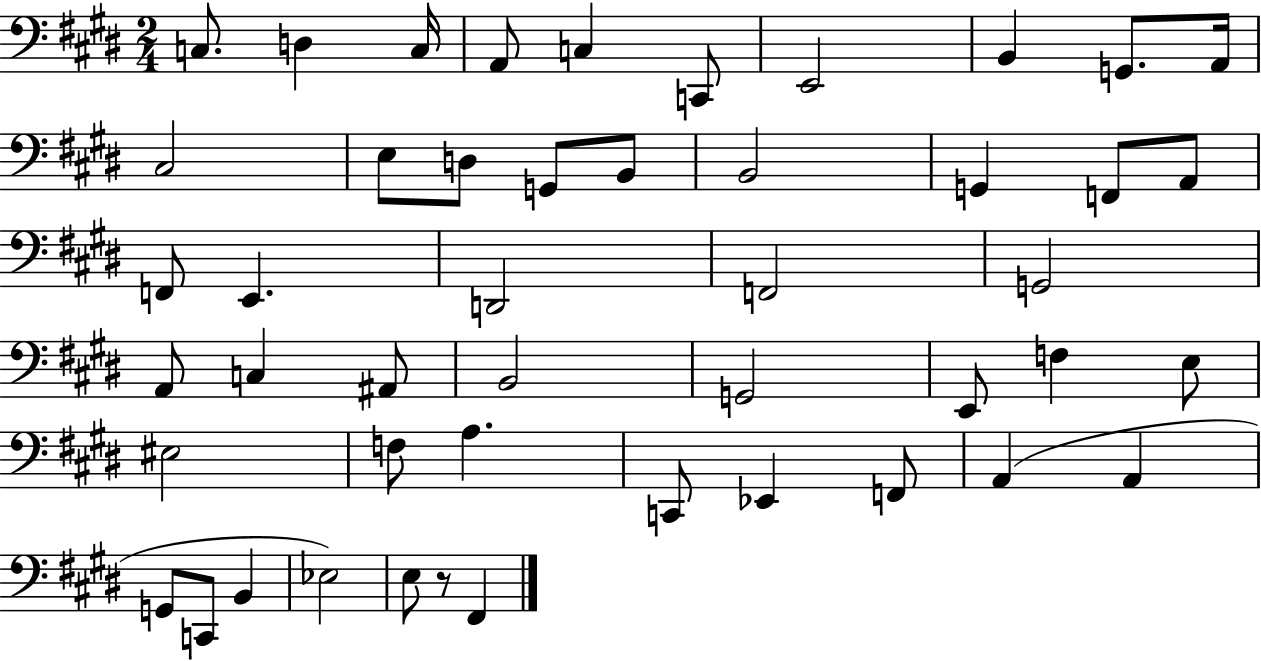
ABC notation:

X:1
T:
M:2/4
L:1/8
K:E clef=bass
=C,3/2 =D,2 =C,/2 | A,, =C,2 =C,, | E,,4 | B,,2 =G,,3/2 A,,/2 |
C,4 | E, =D, =G,, B,, | B,,4 | =G,,2 =F,, A,, |
=F,, E,,3 | =D,,4 | =F,,4 | =G,,4 |
A,, =C,2 ^A,, | B,,4 | =G,,4 | E,, =F,2 E, |
^E,4 | =F, A,3 | =C,, _E,,2 =F,, | (A,,2 A,,2 |
=G,, =C,, B,,2 | _E,4) | E, z F,,2 |]